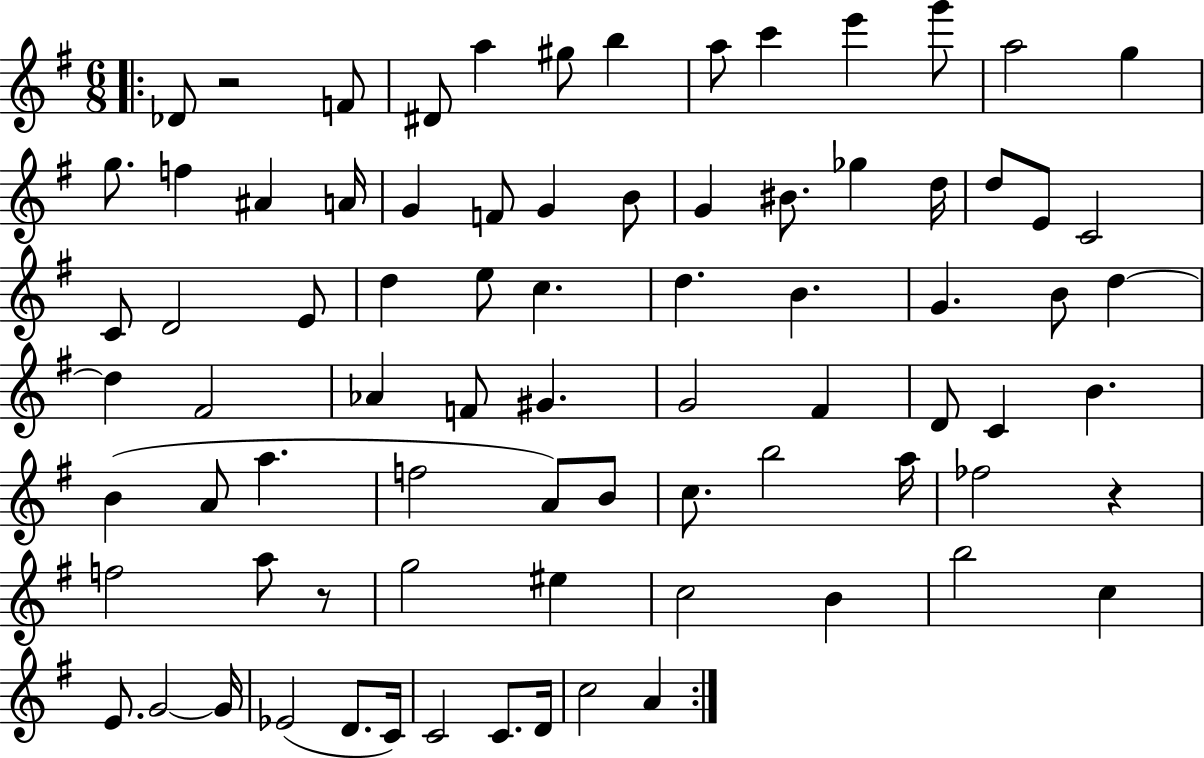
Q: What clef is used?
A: treble